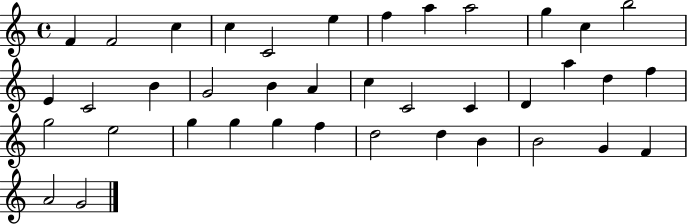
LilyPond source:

{
  \clef treble
  \time 4/4
  \defaultTimeSignature
  \key c \major
  f'4 f'2 c''4 | c''4 c'2 e''4 | f''4 a''4 a''2 | g''4 c''4 b''2 | \break e'4 c'2 b'4 | g'2 b'4 a'4 | c''4 c'2 c'4 | d'4 a''4 d''4 f''4 | \break g''2 e''2 | g''4 g''4 g''4 f''4 | d''2 d''4 b'4 | b'2 g'4 f'4 | \break a'2 g'2 | \bar "|."
}